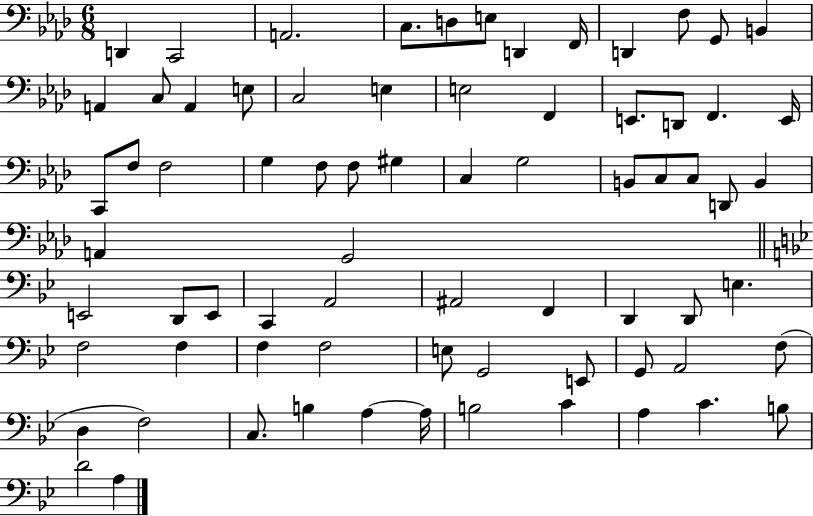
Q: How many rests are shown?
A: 0